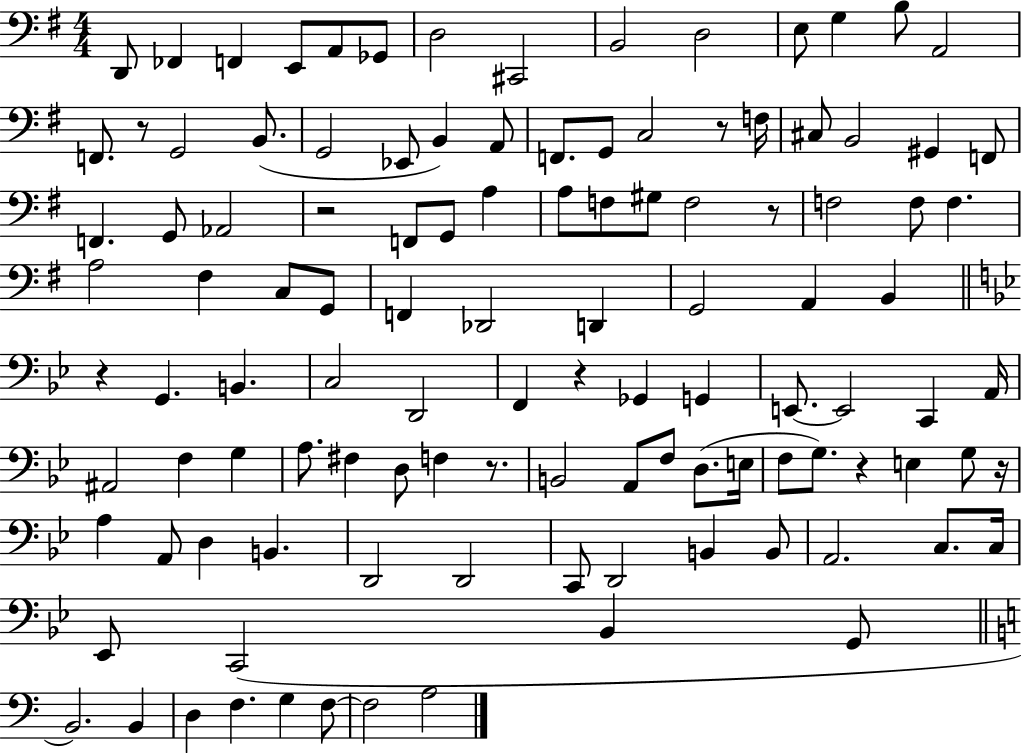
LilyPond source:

{
  \clef bass
  \numericTimeSignature
  \time 4/4
  \key g \major
  d,8 fes,4 f,4 e,8 a,8 ges,8 | d2 cis,2 | b,2 d2 | e8 g4 b8 a,2 | \break f,8. r8 g,2 b,8.( | g,2 ees,8 b,4) a,8 | f,8. g,8 c2 r8 f16 | cis8 b,2 gis,4 f,8 | \break f,4. g,8 aes,2 | r2 f,8 g,8 a4 | a8 f8 gis8 f2 r8 | f2 f8 f4. | \break a2 fis4 c8 g,8 | f,4 des,2 d,4 | g,2 a,4 b,4 | \bar "||" \break \key bes \major r4 g,4. b,4. | c2 d,2 | f,4 r4 ges,4 g,4 | e,8.~ e,2 c,4 a,16 | \break ais,2 f4 g4 | a8. fis4 d8 f4 r8. | b,2 a,8 f8 d8.( e16 | f8 g8.) r4 e4 g8 r16 | \break a4 a,8 d4 b,4. | d,2 d,2 | c,8 d,2 b,4 b,8 | a,2. c8. c16 | \break ees,8 c,2( bes,4 g,8 | \bar "||" \break \key c \major b,2.) b,4 | d4 f4. g4 f8~ | f2 a2 | \bar "|."
}